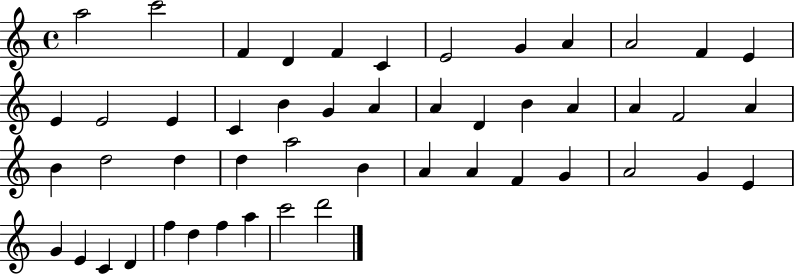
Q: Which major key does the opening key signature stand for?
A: C major